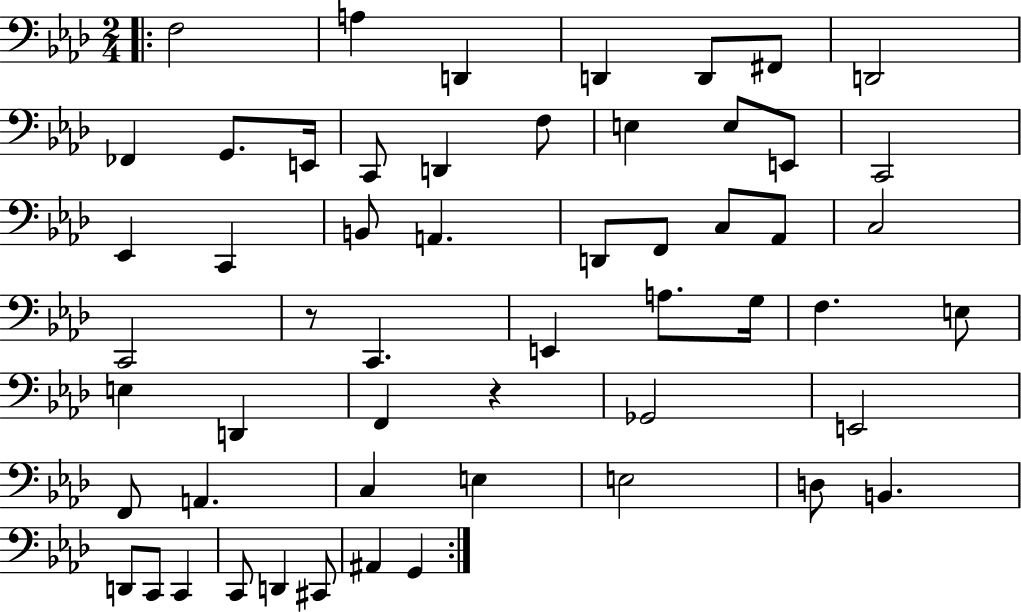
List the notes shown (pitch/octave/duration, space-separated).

F3/h A3/q D2/q D2/q D2/e F#2/e D2/h Fb2/q G2/e. E2/s C2/e D2/q F3/e E3/q E3/e E2/e C2/h Eb2/q C2/q B2/e A2/q. D2/e F2/e C3/e Ab2/e C3/h C2/h R/e C2/q. E2/q A3/e. G3/s F3/q. E3/e E3/q D2/q F2/q R/q Gb2/h E2/h F2/e A2/q. C3/q E3/q E3/h D3/e B2/q. D2/e C2/e C2/q C2/e D2/q C#2/e A#2/q G2/q